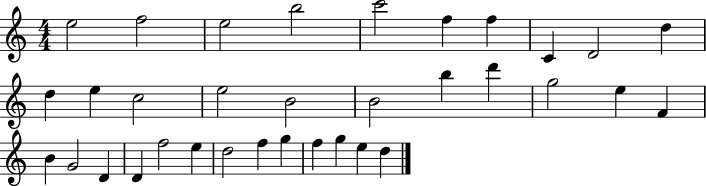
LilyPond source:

{
  \clef treble
  \numericTimeSignature
  \time 4/4
  \key c \major
  e''2 f''2 | e''2 b''2 | c'''2 f''4 f''4 | c'4 d'2 d''4 | \break d''4 e''4 c''2 | e''2 b'2 | b'2 b''4 d'''4 | g''2 e''4 f'4 | \break b'4 g'2 d'4 | d'4 f''2 e''4 | d''2 f''4 g''4 | f''4 g''4 e''4 d''4 | \break \bar "|."
}